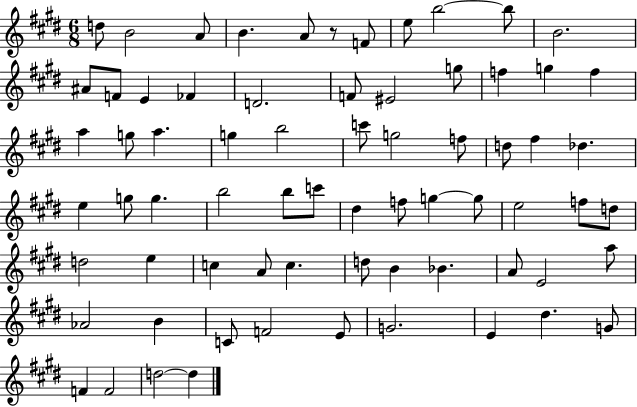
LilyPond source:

{
  \clef treble
  \numericTimeSignature
  \time 6/8
  \key e \major
  d''8 b'2 a'8 | b'4. a'8 r8 f'8 | e''8 b''2~ b''8 | b'2. | \break ais'8 f'8 e'4 fes'4 | d'2. | f'8 eis'2 g''8 | f''4 g''4 f''4 | \break a''4 g''8 a''4. | g''4 b''2 | c'''8 g''2 f''8 | d''8 fis''4 des''4. | \break e''4 g''8 g''4. | b''2 b''8 c'''8 | dis''4 f''8 g''4~ g''8 | e''2 f''8 d''8 | \break d''2 e''4 | c''4 a'8 c''4. | d''8 b'4 bes'4. | a'8 e'2 a''8 | \break aes'2 b'4 | c'8 f'2 e'8 | g'2. | e'4 dis''4. g'8 | \break f'4 f'2 | d''2~ d''4 | \bar "|."
}